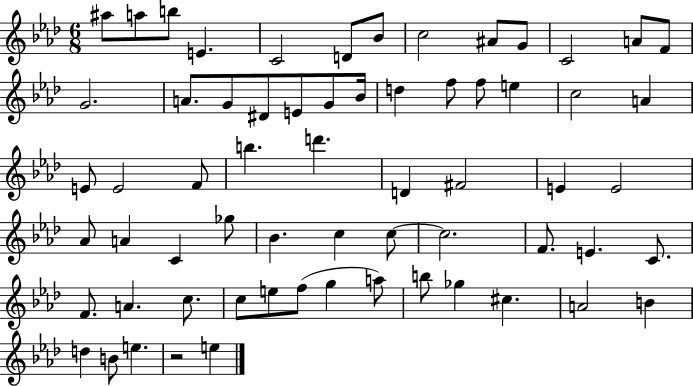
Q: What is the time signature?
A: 6/8